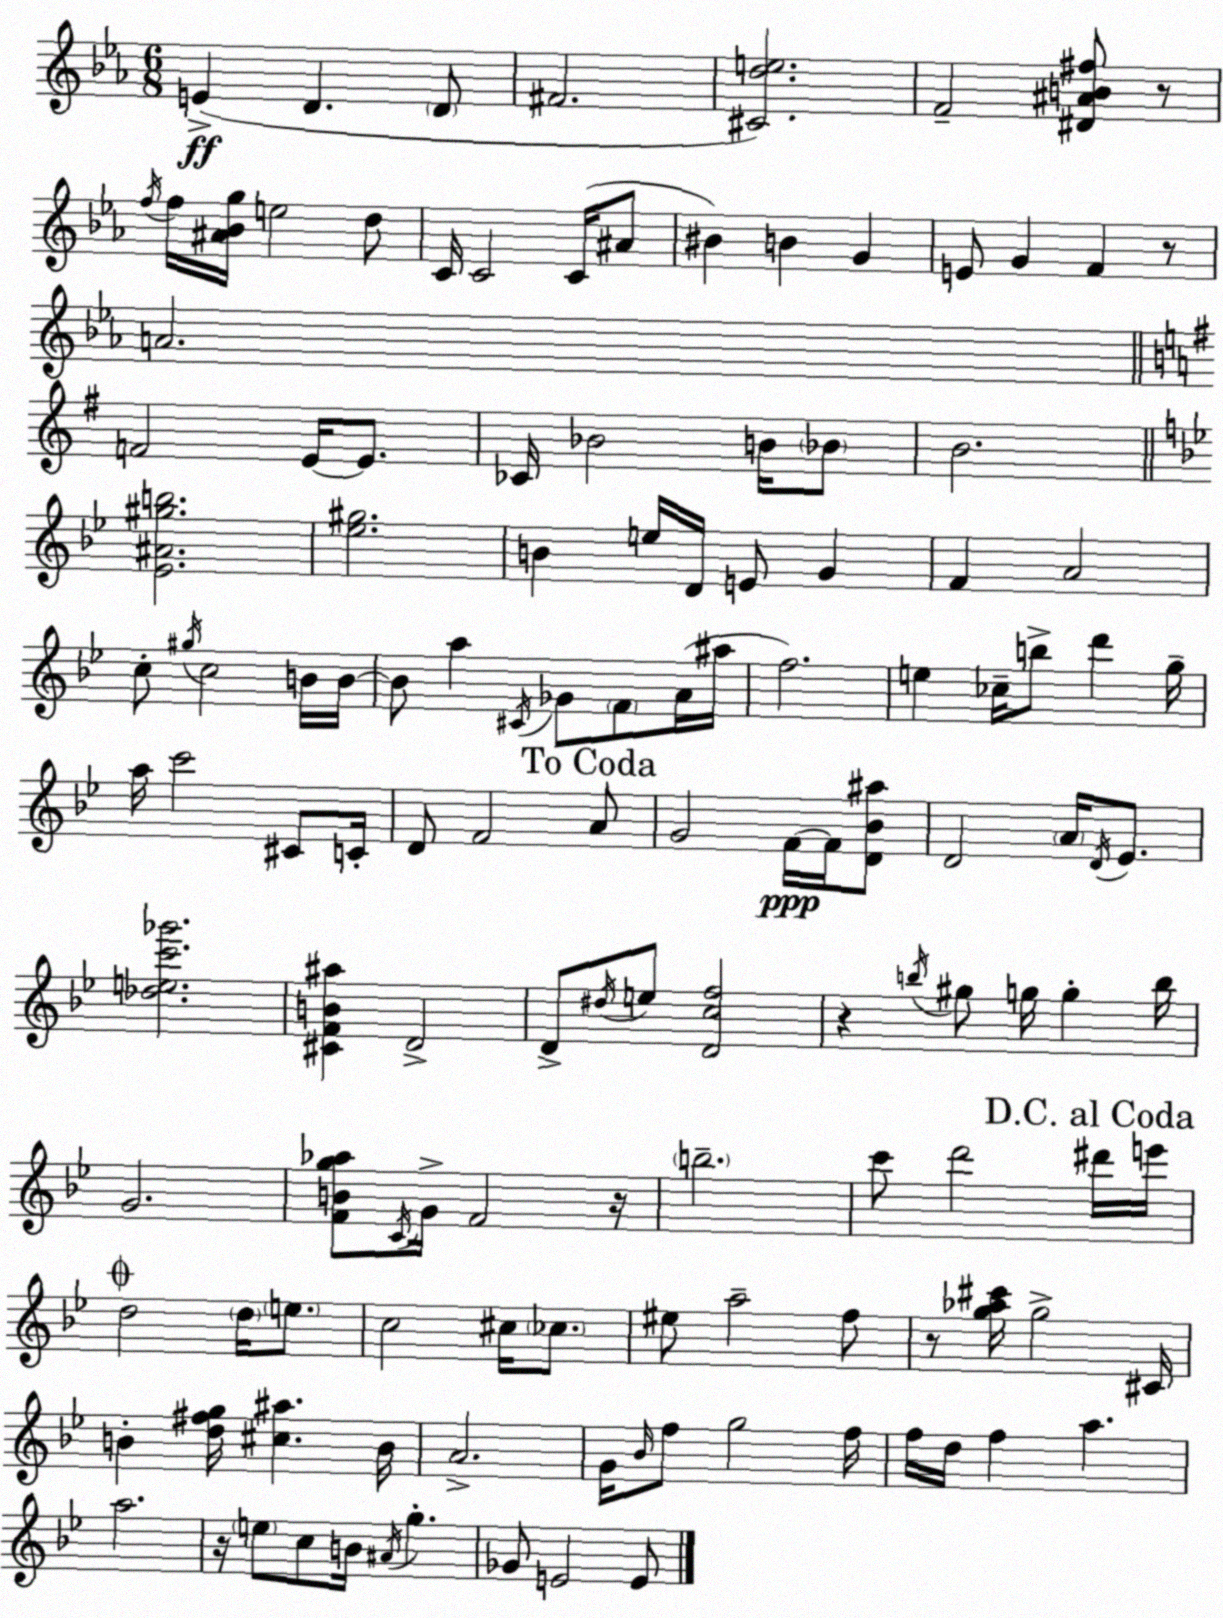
X:1
T:
M:6/8
L:1/8
K:Eb
(!ff!!accent!=E2 D3 D | ^F6 | [^Cd=e]6) | !tenuto!F4 [^D^A=B^f] z |
{/f/2} f/2 [^ABg]/2 =e4 d | C/2 C4 (C/2 ^A | ^B2) =B2 G2 | =E G2 F2 z |
=A6 ||
K:Em
=F4 E/2- E3/2 | _C/2 _B4 =B/2 _B | B6 ||
K:Gm
[E^A^g=b]6 | [e^g]6 | =B2 =e/2 D/2 =E G2 | F2 A4 |
.c {/^g/2} c4 =B/2 =B/2- | =B a2 {/^C/2} _G F (A/2 ^a/2 | f6) | =e2 !tenuto!_c/2 !accent!=b d'2 !tenuto!g/2 |
a/2 c'4 ^C .=C/2 | D F4 A "^To Coda"| G4 !ppp!F/2- F/2 [DB^a] | D4 A/2 {/D/2} E3/2 |
[_d=ec'_g']6 | [^CF=B^a]2 !accent!D4 | !accent!D {/^d/2} =e [=Dcf]4 | z2 {/=b/2} ^g =g/2 .=g2 =b/2 |
G6 | [F=Bg_a] {/C/2} !accent!G/2 F4 z/2 | !tenuto!=b6 | c' d'4 ^d'/2 =e'/2 "^D.C. al Coda"|
!coda!d4 d/2 =e3/2 | c4 ^c/2 _c3/2 | ^e !tenuto!a4 f | z [g_a^c']/2 !accent!g4 ^C/2 |
.=B2 [d^fg]/2 [^c^a]3 =B/2 | !accent!A6 | G/2 {B/2} f g4 f/2 | f/2 d/2 f2 a3 |
a6 | z/2 =e c =B/2 {/^A/2} .g3 | _G =E4 =E |]